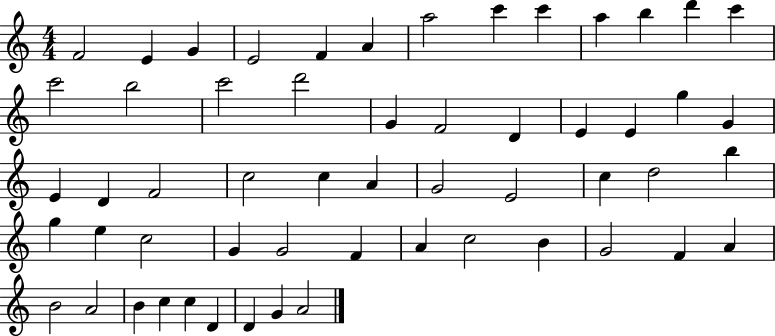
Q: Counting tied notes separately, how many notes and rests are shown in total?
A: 56